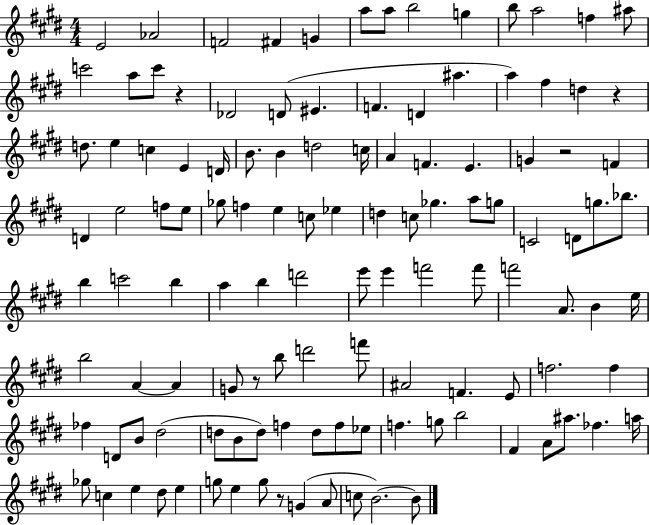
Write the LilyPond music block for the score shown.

{
  \clef treble
  \numericTimeSignature
  \time 4/4
  \key e \major
  e'2 aes'2 | f'2 fis'4 g'4 | a''8 a''8 b''2 g''4 | b''8 a''2 f''4 ais''8 | \break c'''2 a''8 c'''8 r4 | des'2 d'8( eis'4. | f'4. d'4 ais''4. | a''4) fis''4 d''4 r4 | \break d''8. e''4 c''4 e'4 d'16 | b'8. b'4 d''2 c''16 | a'4 f'4. e'4. | g'4 r2 f'4 | \break d'4 e''2 f''8 e''8 | ges''8 f''4 e''4 c''8 ees''4 | d''4 c''8 ges''4. a''8 g''8 | c'2 d'8 g''8. bes''8. | \break b''4 c'''2 b''4 | a''4 b''4 d'''2 | e'''8 e'''4 f'''2 f'''8 | f'''2 a'8. b'4 e''16 | \break b''2 a'4~ a'4 | g'8 r8 b''8 d'''2 f'''8 | ais'2 f'4. e'8 | f''2. f''4 | \break fes''4 d'8 b'8 dis''2( | d''8 b'8 d''8) f''4 d''8 f''8 ees''8 | f''4. g''8 b''2 | fis'4 a'8 ais''8. fes''4. a''16 | \break ges''8 c''4 e''4 dis''8 e''4 | g''8 e''4 g''8 r8 g'4( a'8 | c''8 b'2.~) b'8 | \bar "|."
}